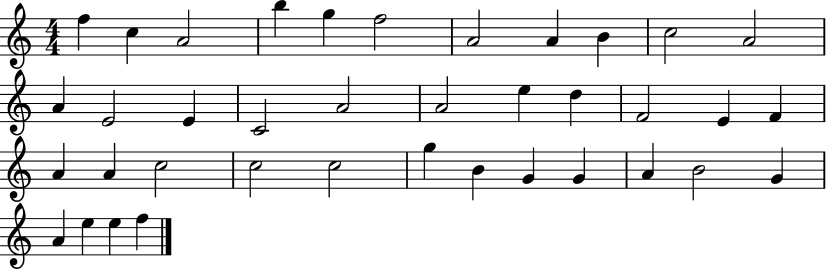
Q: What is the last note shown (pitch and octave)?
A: F5